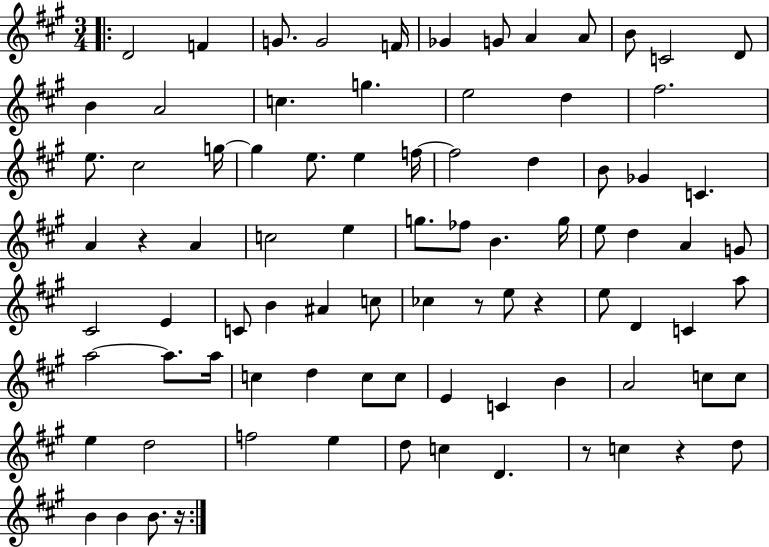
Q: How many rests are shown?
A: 6